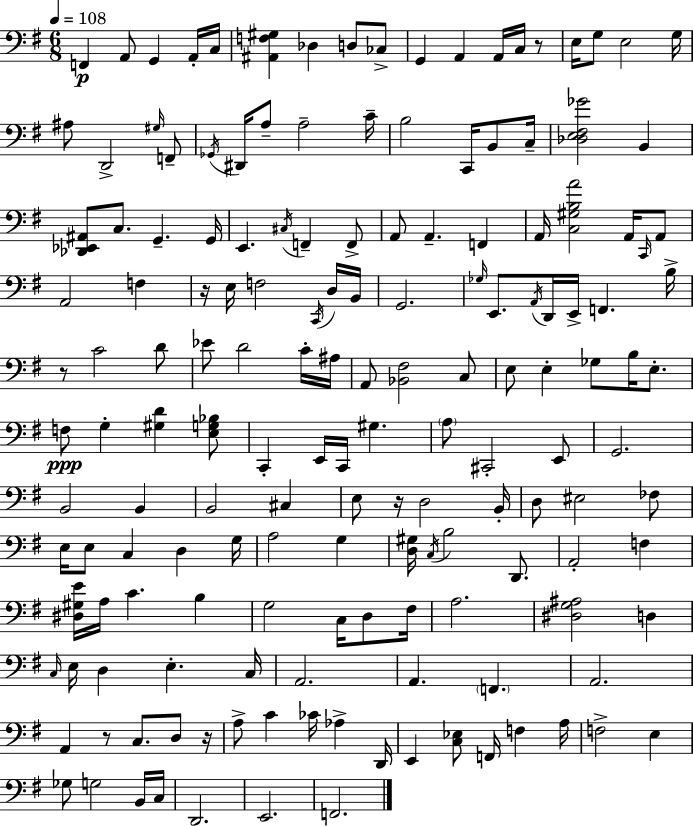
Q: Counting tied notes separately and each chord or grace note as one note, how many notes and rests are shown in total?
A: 160